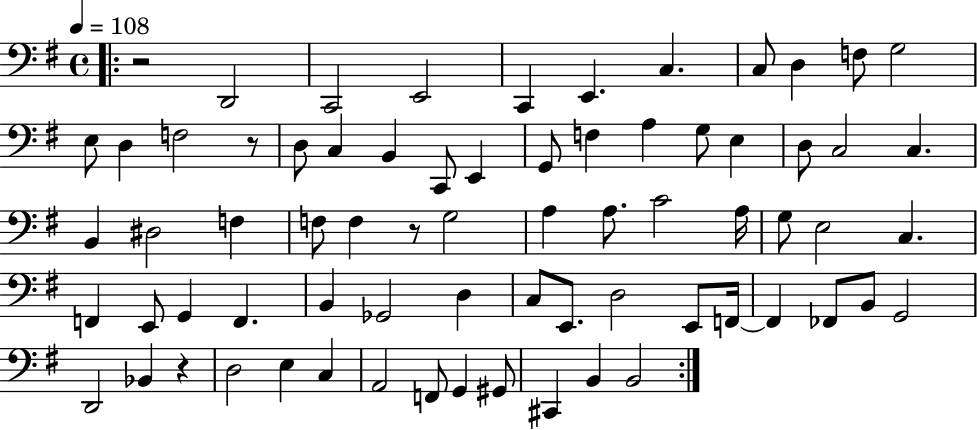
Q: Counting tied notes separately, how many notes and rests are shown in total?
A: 71